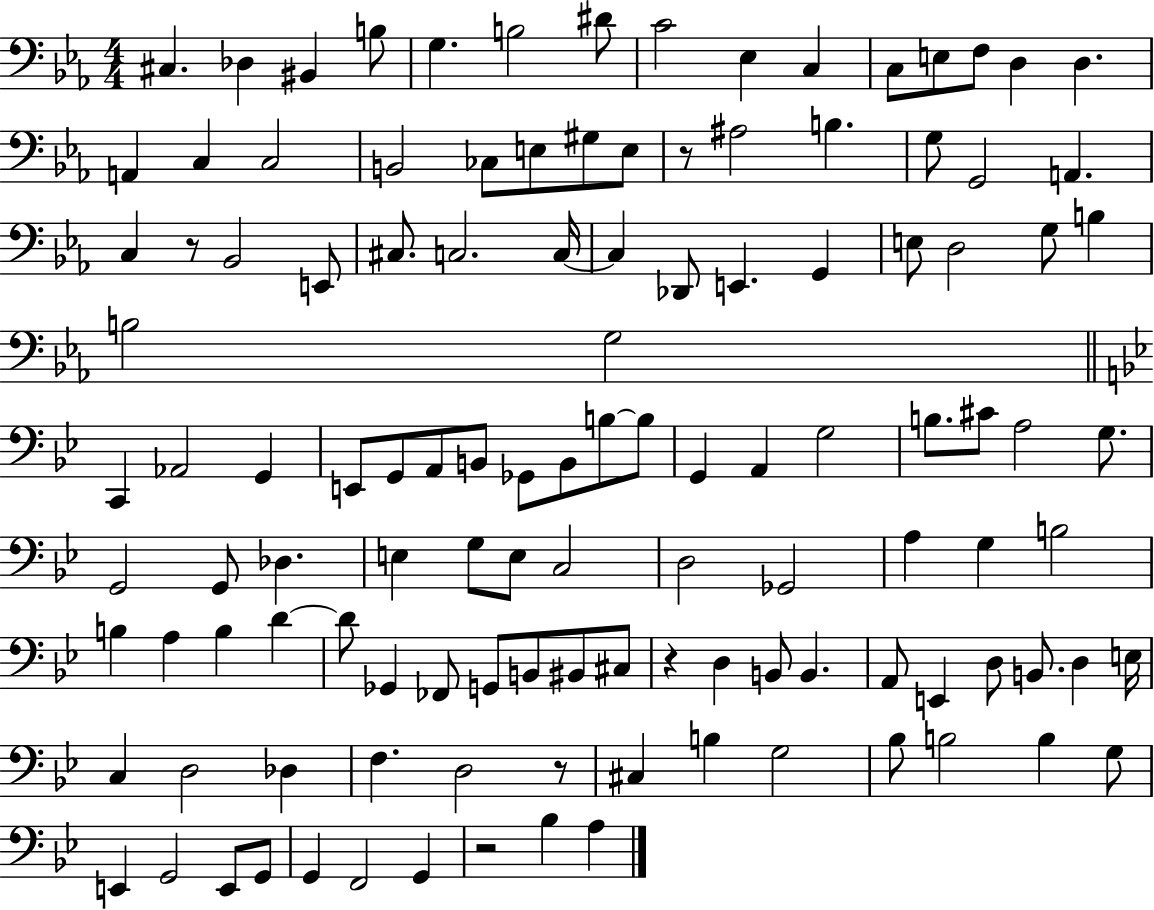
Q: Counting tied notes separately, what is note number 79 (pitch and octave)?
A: D4